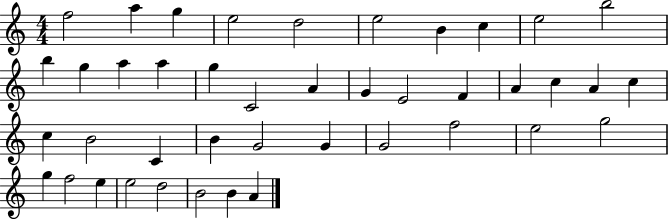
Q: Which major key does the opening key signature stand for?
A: C major